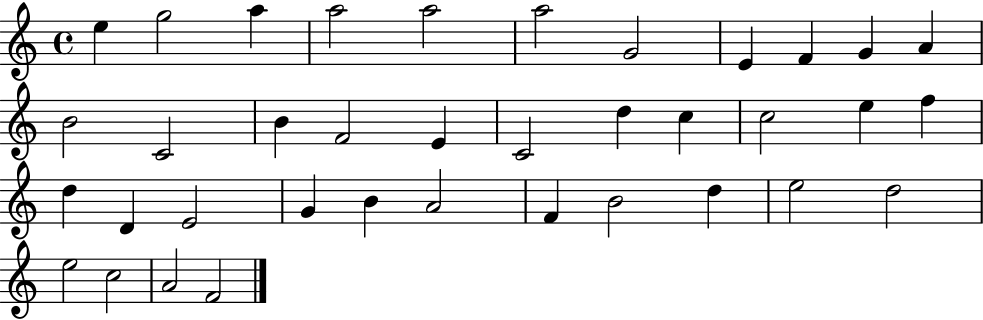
{
  \clef treble
  \time 4/4
  \defaultTimeSignature
  \key c \major
  e''4 g''2 a''4 | a''2 a''2 | a''2 g'2 | e'4 f'4 g'4 a'4 | \break b'2 c'2 | b'4 f'2 e'4 | c'2 d''4 c''4 | c''2 e''4 f''4 | \break d''4 d'4 e'2 | g'4 b'4 a'2 | f'4 b'2 d''4 | e''2 d''2 | \break e''2 c''2 | a'2 f'2 | \bar "|."
}